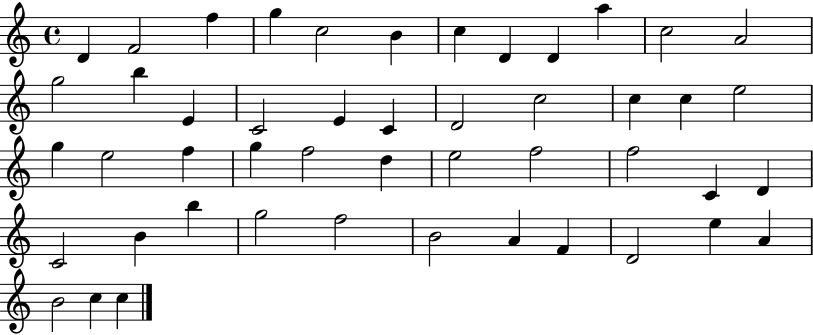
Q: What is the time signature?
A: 4/4